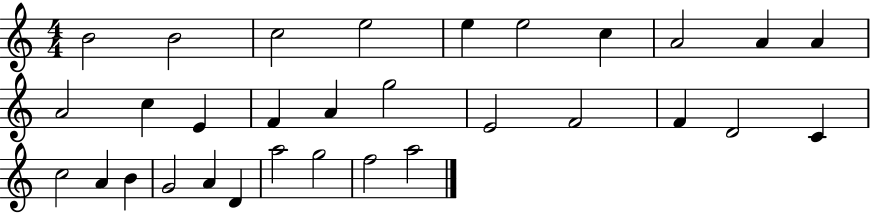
{
  \clef treble
  \numericTimeSignature
  \time 4/4
  \key c \major
  b'2 b'2 | c''2 e''2 | e''4 e''2 c''4 | a'2 a'4 a'4 | \break a'2 c''4 e'4 | f'4 a'4 g''2 | e'2 f'2 | f'4 d'2 c'4 | \break c''2 a'4 b'4 | g'2 a'4 d'4 | a''2 g''2 | f''2 a''2 | \break \bar "|."
}